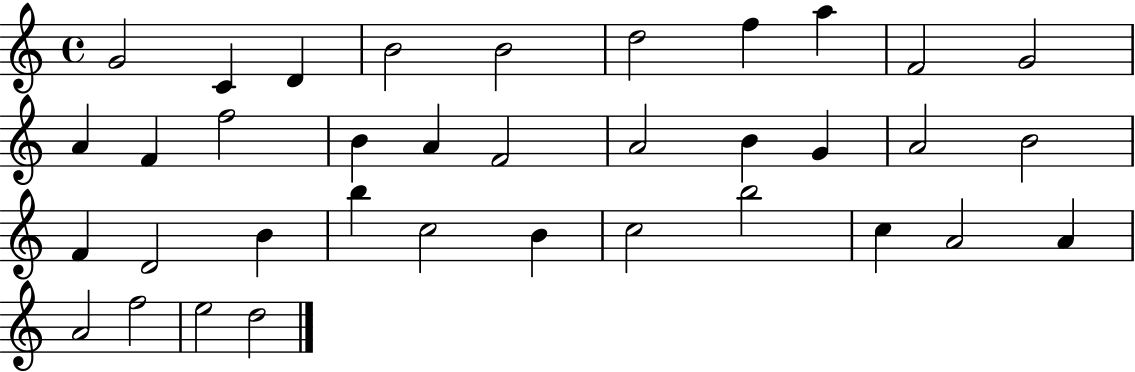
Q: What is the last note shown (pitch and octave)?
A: D5